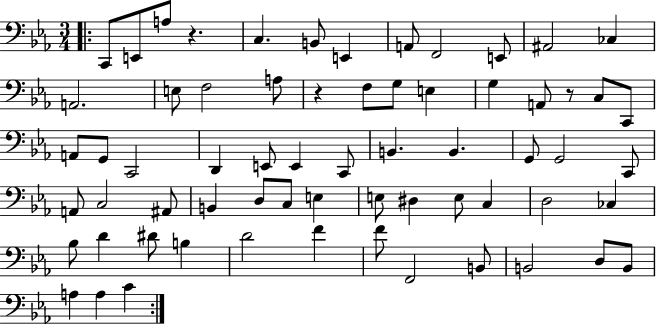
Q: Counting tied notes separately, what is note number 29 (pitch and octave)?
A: C2